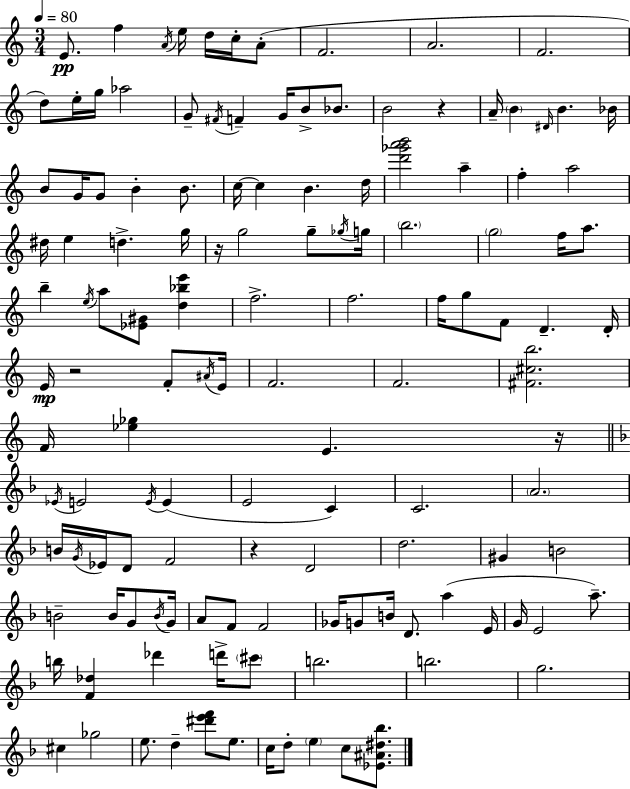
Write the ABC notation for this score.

X:1
T:
M:3/4
L:1/8
Q:1/4=80
K:Am
!pp!E3/2 f2 {/A/2} e/2 d/2 .c/2 (.A | F6 | A6 | F6 |
d) .e/2 g/2 _a4 | !tenuto!G {/^F/2} !tenuto!=F2 G/2 !accent!B _B3/2 | B4 z2 | !tenuto!A/2 B2 {^D/2} B3 _B/2 |
B G/2 G .B2 B3/2 | c/2- c2 B3 d/2 | [d'_g'a'b']4 !tenuto!a2 | .f2 a4 |
^d/2 e2 !accent!=d3 g/2 | z/2 g4 !tenuto!g {/_g/2} =g/2 | b6 | g4 f/2 a3/2 |
!tenuto!b2 {/e/2} a [_E^G] [d_b=e']2 | !accent!f6 | f6 | f/2 g F !tenuto!D3 .D/2 |
!mp!E/2 z4 .F {/^A/2} E/2 | F6 | F6 | [^F^cb]6 |
F/2 [_e_g]2 =E3 z/2 ||
K:F
{/_E/2} =E4 {/=E/2} (=E2 | E4 C2) | C6 | A6 |
=B/2 {/G/2} _E/2 D F4 | z2 D4 | d6 | ^G2 =B4 |
!tenuto!=B4 =B/2 G {/=B/2} G/2 | A F F4 | _G/2 =G =B/2 D3/2 (a2 E/2 | G/2 E4 !tenuto!a3/2) |
=b/2 [F_d]2 _d'2 !accent!=d'/2 ^c' | =b6 | =b6 | g6 |
^c2 _g4 | e3/2 !tenuto!d2 [^d'e'f'] e3/2 | c/2 .d e2 c [_E^A^db]3/2 |]